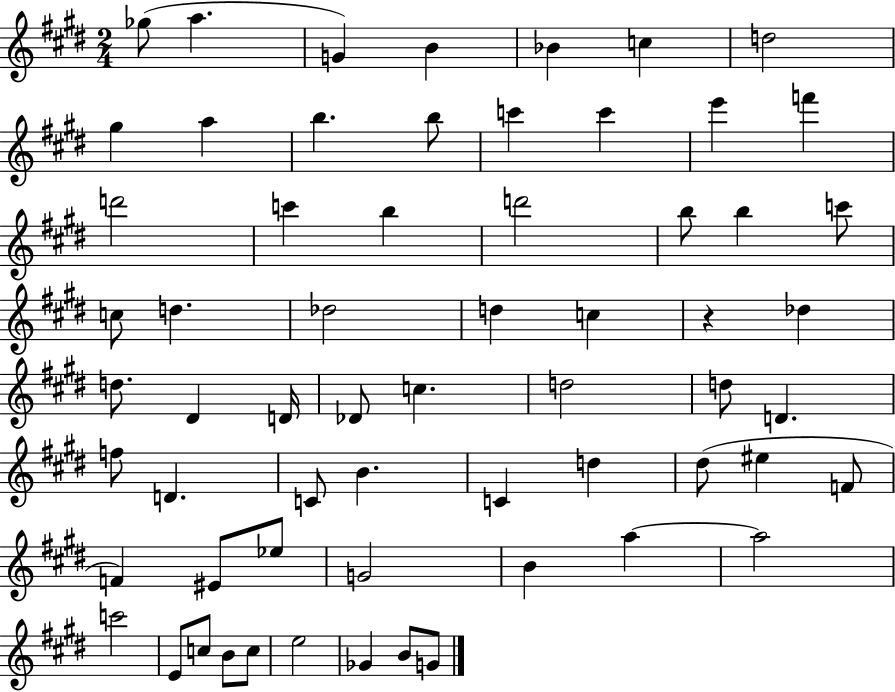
Gb5/e A5/q. G4/q B4/q Bb4/q C5/q D5/h G#5/q A5/q B5/q. B5/e C6/q C6/q E6/q F6/q D6/h C6/q B5/q D6/h B5/e B5/q C6/e C5/e D5/q. Db5/h D5/q C5/q R/q Db5/q D5/e. D#4/q D4/s Db4/e C5/q. D5/h D5/e D4/q. F5/e D4/q. C4/e B4/q. C4/q D5/q D#5/e E#5/q F4/e F4/q E#4/e Eb5/e G4/h B4/q A5/q A5/h C6/h E4/e C5/e B4/e C5/e E5/h Gb4/q B4/e G4/e